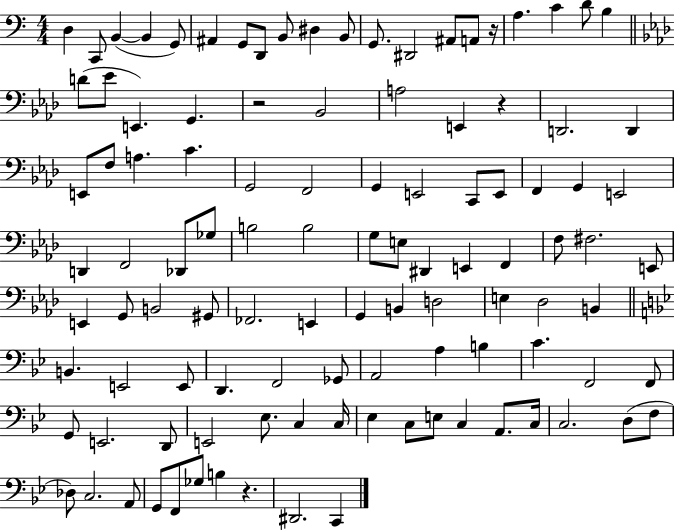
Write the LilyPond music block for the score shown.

{
  \clef bass
  \numericTimeSignature
  \time 4/4
  \key c \major
  d4 c,8 b,4~( b,4 g,8) | ais,4 g,8 d,8 b,8 dis4 b,8 | g,8. dis,2 ais,8 a,8 r16 | a4. c'4 d'8 b4 | \break \bar "||" \break \key aes \major d'8( ees'8 e,4.) g,4. | r2 bes,2 | a2 e,4 r4 | d,2. d,4 | \break e,8 f8 a4. c'4. | g,2 f,2 | g,4 e,2 c,8 e,8 | f,4 g,4 e,2 | \break d,4 f,2 des,8 ges8 | b2 b2 | g8 e8 dis,4 e,4 f,4 | f8 fis2. e,8 | \break e,4 g,8 b,2 gis,8 | fes,2. e,4 | g,4 b,4 d2 | e4 des2 b,4 | \break \bar "||" \break \key bes \major b,4. e,2 e,8 | d,4. f,2 ges,8 | a,2 a4 b4 | c'4. f,2 f,8 | \break g,8 e,2. d,8 | e,2 ees8. c4 c16 | ees4 c8 e8 c4 a,8. c16 | c2. d8( f8 | \break des8) c2. a,8 | g,8 f,8 ges8 b4 r4. | dis,2. c,4 | \bar "|."
}